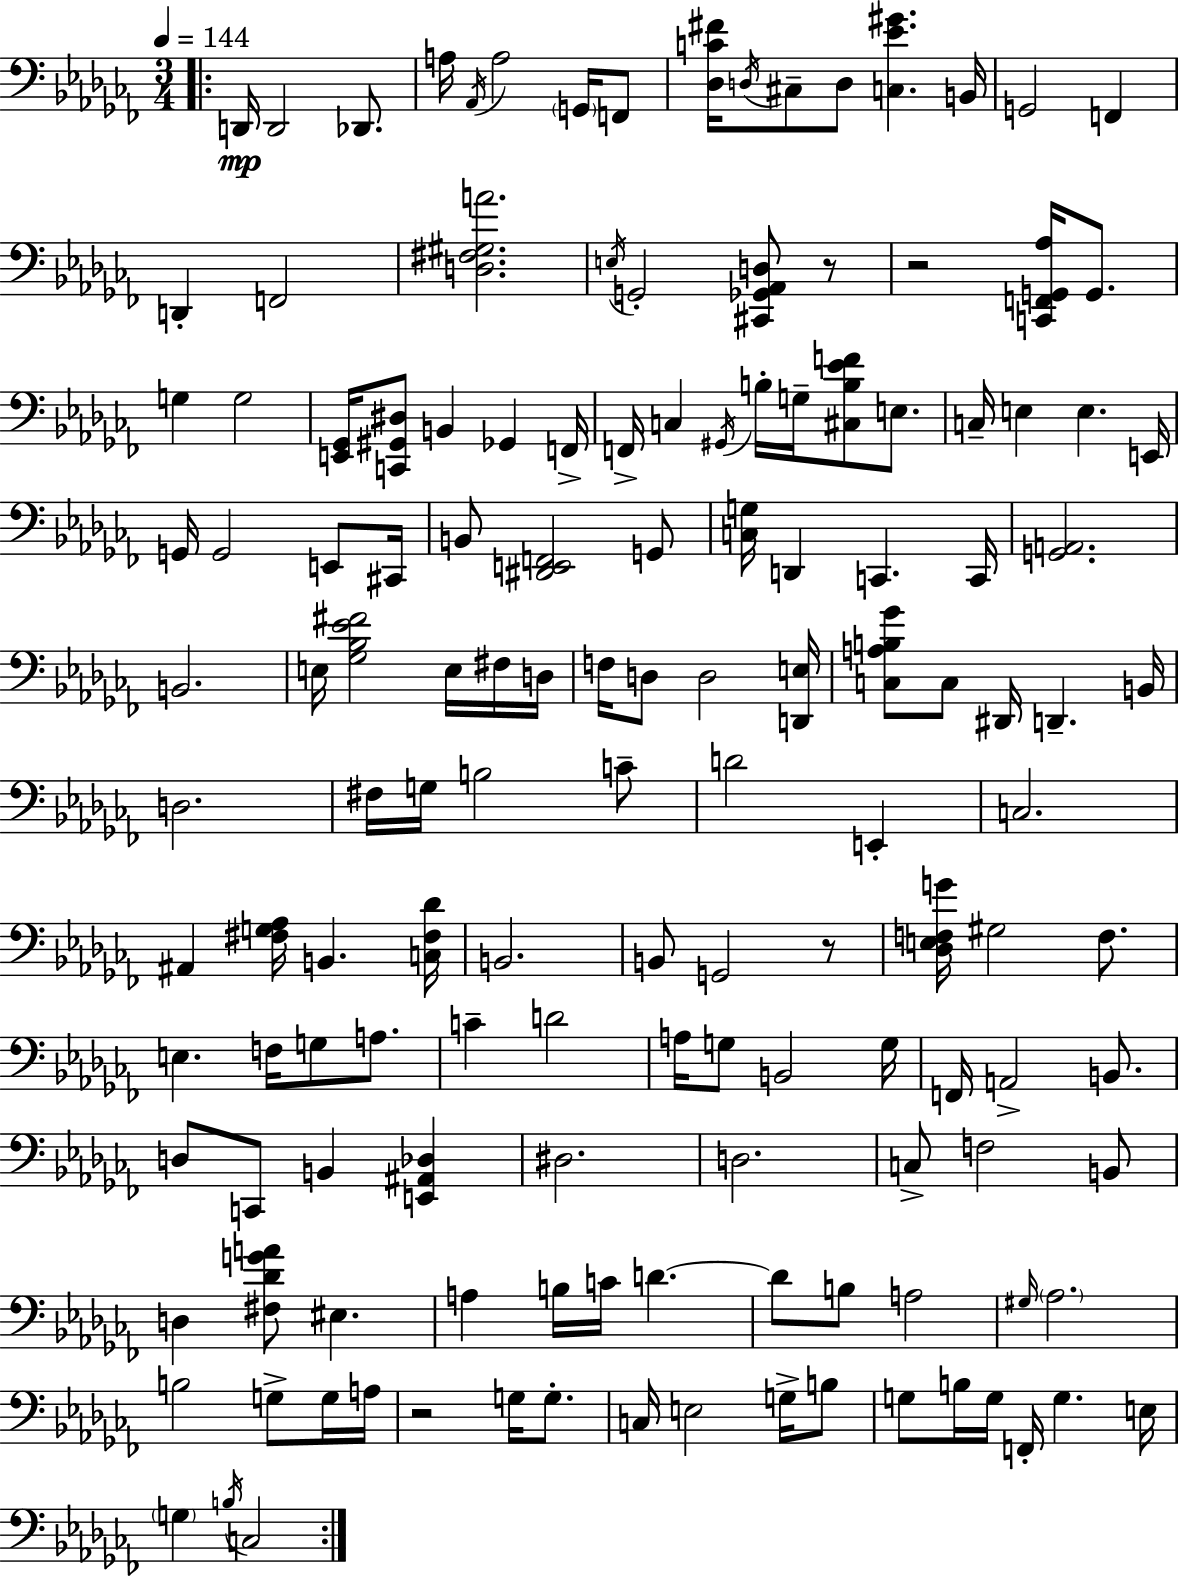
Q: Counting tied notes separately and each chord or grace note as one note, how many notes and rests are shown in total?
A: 144